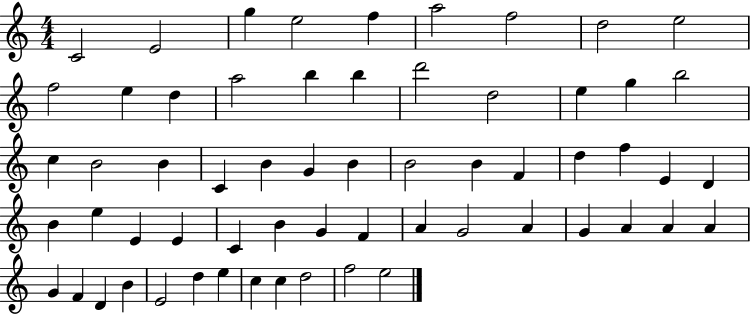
X:1
T:
M:4/4
L:1/8
K:C
C4 E4 | g2 e4 f2 | a4 f4 | d4 e4 |
f4 e2 d2 | a4 b2 b2 | d'4 d4 | e2 g2 b4 |
c2 B4 B2 | C2 B2 G2 B2 | B4 B2 F2 | d2 f2 E2 D2 |
B2 e2 E2 E2 | C2 B2 G2 F2 | A2 G4 A2 | G2 A2 A2 A2 |
G2 F2 D2 B2 | E4 d2 e2 | c2 c2 d4 | f4 e4 |]